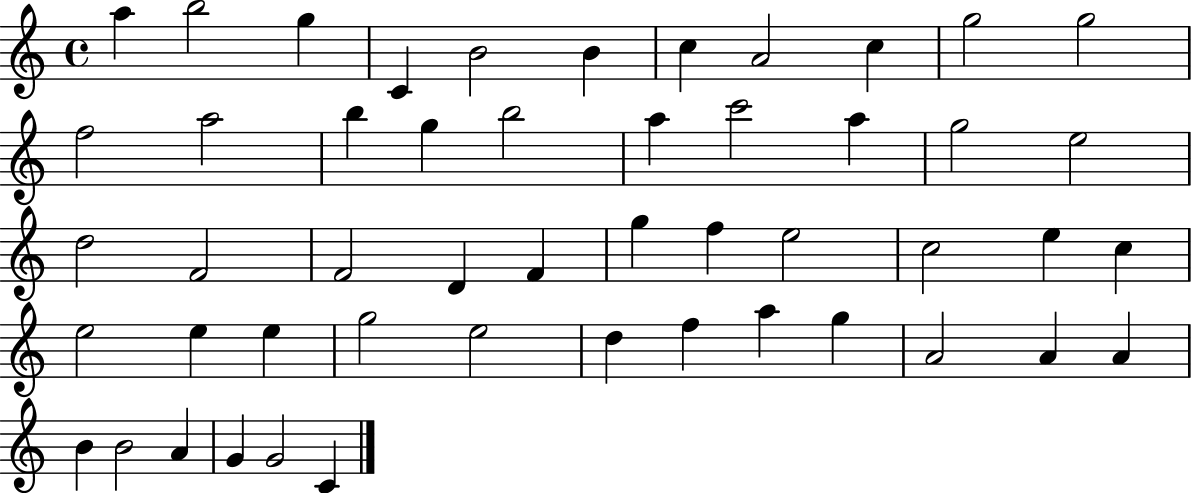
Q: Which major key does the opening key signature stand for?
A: C major